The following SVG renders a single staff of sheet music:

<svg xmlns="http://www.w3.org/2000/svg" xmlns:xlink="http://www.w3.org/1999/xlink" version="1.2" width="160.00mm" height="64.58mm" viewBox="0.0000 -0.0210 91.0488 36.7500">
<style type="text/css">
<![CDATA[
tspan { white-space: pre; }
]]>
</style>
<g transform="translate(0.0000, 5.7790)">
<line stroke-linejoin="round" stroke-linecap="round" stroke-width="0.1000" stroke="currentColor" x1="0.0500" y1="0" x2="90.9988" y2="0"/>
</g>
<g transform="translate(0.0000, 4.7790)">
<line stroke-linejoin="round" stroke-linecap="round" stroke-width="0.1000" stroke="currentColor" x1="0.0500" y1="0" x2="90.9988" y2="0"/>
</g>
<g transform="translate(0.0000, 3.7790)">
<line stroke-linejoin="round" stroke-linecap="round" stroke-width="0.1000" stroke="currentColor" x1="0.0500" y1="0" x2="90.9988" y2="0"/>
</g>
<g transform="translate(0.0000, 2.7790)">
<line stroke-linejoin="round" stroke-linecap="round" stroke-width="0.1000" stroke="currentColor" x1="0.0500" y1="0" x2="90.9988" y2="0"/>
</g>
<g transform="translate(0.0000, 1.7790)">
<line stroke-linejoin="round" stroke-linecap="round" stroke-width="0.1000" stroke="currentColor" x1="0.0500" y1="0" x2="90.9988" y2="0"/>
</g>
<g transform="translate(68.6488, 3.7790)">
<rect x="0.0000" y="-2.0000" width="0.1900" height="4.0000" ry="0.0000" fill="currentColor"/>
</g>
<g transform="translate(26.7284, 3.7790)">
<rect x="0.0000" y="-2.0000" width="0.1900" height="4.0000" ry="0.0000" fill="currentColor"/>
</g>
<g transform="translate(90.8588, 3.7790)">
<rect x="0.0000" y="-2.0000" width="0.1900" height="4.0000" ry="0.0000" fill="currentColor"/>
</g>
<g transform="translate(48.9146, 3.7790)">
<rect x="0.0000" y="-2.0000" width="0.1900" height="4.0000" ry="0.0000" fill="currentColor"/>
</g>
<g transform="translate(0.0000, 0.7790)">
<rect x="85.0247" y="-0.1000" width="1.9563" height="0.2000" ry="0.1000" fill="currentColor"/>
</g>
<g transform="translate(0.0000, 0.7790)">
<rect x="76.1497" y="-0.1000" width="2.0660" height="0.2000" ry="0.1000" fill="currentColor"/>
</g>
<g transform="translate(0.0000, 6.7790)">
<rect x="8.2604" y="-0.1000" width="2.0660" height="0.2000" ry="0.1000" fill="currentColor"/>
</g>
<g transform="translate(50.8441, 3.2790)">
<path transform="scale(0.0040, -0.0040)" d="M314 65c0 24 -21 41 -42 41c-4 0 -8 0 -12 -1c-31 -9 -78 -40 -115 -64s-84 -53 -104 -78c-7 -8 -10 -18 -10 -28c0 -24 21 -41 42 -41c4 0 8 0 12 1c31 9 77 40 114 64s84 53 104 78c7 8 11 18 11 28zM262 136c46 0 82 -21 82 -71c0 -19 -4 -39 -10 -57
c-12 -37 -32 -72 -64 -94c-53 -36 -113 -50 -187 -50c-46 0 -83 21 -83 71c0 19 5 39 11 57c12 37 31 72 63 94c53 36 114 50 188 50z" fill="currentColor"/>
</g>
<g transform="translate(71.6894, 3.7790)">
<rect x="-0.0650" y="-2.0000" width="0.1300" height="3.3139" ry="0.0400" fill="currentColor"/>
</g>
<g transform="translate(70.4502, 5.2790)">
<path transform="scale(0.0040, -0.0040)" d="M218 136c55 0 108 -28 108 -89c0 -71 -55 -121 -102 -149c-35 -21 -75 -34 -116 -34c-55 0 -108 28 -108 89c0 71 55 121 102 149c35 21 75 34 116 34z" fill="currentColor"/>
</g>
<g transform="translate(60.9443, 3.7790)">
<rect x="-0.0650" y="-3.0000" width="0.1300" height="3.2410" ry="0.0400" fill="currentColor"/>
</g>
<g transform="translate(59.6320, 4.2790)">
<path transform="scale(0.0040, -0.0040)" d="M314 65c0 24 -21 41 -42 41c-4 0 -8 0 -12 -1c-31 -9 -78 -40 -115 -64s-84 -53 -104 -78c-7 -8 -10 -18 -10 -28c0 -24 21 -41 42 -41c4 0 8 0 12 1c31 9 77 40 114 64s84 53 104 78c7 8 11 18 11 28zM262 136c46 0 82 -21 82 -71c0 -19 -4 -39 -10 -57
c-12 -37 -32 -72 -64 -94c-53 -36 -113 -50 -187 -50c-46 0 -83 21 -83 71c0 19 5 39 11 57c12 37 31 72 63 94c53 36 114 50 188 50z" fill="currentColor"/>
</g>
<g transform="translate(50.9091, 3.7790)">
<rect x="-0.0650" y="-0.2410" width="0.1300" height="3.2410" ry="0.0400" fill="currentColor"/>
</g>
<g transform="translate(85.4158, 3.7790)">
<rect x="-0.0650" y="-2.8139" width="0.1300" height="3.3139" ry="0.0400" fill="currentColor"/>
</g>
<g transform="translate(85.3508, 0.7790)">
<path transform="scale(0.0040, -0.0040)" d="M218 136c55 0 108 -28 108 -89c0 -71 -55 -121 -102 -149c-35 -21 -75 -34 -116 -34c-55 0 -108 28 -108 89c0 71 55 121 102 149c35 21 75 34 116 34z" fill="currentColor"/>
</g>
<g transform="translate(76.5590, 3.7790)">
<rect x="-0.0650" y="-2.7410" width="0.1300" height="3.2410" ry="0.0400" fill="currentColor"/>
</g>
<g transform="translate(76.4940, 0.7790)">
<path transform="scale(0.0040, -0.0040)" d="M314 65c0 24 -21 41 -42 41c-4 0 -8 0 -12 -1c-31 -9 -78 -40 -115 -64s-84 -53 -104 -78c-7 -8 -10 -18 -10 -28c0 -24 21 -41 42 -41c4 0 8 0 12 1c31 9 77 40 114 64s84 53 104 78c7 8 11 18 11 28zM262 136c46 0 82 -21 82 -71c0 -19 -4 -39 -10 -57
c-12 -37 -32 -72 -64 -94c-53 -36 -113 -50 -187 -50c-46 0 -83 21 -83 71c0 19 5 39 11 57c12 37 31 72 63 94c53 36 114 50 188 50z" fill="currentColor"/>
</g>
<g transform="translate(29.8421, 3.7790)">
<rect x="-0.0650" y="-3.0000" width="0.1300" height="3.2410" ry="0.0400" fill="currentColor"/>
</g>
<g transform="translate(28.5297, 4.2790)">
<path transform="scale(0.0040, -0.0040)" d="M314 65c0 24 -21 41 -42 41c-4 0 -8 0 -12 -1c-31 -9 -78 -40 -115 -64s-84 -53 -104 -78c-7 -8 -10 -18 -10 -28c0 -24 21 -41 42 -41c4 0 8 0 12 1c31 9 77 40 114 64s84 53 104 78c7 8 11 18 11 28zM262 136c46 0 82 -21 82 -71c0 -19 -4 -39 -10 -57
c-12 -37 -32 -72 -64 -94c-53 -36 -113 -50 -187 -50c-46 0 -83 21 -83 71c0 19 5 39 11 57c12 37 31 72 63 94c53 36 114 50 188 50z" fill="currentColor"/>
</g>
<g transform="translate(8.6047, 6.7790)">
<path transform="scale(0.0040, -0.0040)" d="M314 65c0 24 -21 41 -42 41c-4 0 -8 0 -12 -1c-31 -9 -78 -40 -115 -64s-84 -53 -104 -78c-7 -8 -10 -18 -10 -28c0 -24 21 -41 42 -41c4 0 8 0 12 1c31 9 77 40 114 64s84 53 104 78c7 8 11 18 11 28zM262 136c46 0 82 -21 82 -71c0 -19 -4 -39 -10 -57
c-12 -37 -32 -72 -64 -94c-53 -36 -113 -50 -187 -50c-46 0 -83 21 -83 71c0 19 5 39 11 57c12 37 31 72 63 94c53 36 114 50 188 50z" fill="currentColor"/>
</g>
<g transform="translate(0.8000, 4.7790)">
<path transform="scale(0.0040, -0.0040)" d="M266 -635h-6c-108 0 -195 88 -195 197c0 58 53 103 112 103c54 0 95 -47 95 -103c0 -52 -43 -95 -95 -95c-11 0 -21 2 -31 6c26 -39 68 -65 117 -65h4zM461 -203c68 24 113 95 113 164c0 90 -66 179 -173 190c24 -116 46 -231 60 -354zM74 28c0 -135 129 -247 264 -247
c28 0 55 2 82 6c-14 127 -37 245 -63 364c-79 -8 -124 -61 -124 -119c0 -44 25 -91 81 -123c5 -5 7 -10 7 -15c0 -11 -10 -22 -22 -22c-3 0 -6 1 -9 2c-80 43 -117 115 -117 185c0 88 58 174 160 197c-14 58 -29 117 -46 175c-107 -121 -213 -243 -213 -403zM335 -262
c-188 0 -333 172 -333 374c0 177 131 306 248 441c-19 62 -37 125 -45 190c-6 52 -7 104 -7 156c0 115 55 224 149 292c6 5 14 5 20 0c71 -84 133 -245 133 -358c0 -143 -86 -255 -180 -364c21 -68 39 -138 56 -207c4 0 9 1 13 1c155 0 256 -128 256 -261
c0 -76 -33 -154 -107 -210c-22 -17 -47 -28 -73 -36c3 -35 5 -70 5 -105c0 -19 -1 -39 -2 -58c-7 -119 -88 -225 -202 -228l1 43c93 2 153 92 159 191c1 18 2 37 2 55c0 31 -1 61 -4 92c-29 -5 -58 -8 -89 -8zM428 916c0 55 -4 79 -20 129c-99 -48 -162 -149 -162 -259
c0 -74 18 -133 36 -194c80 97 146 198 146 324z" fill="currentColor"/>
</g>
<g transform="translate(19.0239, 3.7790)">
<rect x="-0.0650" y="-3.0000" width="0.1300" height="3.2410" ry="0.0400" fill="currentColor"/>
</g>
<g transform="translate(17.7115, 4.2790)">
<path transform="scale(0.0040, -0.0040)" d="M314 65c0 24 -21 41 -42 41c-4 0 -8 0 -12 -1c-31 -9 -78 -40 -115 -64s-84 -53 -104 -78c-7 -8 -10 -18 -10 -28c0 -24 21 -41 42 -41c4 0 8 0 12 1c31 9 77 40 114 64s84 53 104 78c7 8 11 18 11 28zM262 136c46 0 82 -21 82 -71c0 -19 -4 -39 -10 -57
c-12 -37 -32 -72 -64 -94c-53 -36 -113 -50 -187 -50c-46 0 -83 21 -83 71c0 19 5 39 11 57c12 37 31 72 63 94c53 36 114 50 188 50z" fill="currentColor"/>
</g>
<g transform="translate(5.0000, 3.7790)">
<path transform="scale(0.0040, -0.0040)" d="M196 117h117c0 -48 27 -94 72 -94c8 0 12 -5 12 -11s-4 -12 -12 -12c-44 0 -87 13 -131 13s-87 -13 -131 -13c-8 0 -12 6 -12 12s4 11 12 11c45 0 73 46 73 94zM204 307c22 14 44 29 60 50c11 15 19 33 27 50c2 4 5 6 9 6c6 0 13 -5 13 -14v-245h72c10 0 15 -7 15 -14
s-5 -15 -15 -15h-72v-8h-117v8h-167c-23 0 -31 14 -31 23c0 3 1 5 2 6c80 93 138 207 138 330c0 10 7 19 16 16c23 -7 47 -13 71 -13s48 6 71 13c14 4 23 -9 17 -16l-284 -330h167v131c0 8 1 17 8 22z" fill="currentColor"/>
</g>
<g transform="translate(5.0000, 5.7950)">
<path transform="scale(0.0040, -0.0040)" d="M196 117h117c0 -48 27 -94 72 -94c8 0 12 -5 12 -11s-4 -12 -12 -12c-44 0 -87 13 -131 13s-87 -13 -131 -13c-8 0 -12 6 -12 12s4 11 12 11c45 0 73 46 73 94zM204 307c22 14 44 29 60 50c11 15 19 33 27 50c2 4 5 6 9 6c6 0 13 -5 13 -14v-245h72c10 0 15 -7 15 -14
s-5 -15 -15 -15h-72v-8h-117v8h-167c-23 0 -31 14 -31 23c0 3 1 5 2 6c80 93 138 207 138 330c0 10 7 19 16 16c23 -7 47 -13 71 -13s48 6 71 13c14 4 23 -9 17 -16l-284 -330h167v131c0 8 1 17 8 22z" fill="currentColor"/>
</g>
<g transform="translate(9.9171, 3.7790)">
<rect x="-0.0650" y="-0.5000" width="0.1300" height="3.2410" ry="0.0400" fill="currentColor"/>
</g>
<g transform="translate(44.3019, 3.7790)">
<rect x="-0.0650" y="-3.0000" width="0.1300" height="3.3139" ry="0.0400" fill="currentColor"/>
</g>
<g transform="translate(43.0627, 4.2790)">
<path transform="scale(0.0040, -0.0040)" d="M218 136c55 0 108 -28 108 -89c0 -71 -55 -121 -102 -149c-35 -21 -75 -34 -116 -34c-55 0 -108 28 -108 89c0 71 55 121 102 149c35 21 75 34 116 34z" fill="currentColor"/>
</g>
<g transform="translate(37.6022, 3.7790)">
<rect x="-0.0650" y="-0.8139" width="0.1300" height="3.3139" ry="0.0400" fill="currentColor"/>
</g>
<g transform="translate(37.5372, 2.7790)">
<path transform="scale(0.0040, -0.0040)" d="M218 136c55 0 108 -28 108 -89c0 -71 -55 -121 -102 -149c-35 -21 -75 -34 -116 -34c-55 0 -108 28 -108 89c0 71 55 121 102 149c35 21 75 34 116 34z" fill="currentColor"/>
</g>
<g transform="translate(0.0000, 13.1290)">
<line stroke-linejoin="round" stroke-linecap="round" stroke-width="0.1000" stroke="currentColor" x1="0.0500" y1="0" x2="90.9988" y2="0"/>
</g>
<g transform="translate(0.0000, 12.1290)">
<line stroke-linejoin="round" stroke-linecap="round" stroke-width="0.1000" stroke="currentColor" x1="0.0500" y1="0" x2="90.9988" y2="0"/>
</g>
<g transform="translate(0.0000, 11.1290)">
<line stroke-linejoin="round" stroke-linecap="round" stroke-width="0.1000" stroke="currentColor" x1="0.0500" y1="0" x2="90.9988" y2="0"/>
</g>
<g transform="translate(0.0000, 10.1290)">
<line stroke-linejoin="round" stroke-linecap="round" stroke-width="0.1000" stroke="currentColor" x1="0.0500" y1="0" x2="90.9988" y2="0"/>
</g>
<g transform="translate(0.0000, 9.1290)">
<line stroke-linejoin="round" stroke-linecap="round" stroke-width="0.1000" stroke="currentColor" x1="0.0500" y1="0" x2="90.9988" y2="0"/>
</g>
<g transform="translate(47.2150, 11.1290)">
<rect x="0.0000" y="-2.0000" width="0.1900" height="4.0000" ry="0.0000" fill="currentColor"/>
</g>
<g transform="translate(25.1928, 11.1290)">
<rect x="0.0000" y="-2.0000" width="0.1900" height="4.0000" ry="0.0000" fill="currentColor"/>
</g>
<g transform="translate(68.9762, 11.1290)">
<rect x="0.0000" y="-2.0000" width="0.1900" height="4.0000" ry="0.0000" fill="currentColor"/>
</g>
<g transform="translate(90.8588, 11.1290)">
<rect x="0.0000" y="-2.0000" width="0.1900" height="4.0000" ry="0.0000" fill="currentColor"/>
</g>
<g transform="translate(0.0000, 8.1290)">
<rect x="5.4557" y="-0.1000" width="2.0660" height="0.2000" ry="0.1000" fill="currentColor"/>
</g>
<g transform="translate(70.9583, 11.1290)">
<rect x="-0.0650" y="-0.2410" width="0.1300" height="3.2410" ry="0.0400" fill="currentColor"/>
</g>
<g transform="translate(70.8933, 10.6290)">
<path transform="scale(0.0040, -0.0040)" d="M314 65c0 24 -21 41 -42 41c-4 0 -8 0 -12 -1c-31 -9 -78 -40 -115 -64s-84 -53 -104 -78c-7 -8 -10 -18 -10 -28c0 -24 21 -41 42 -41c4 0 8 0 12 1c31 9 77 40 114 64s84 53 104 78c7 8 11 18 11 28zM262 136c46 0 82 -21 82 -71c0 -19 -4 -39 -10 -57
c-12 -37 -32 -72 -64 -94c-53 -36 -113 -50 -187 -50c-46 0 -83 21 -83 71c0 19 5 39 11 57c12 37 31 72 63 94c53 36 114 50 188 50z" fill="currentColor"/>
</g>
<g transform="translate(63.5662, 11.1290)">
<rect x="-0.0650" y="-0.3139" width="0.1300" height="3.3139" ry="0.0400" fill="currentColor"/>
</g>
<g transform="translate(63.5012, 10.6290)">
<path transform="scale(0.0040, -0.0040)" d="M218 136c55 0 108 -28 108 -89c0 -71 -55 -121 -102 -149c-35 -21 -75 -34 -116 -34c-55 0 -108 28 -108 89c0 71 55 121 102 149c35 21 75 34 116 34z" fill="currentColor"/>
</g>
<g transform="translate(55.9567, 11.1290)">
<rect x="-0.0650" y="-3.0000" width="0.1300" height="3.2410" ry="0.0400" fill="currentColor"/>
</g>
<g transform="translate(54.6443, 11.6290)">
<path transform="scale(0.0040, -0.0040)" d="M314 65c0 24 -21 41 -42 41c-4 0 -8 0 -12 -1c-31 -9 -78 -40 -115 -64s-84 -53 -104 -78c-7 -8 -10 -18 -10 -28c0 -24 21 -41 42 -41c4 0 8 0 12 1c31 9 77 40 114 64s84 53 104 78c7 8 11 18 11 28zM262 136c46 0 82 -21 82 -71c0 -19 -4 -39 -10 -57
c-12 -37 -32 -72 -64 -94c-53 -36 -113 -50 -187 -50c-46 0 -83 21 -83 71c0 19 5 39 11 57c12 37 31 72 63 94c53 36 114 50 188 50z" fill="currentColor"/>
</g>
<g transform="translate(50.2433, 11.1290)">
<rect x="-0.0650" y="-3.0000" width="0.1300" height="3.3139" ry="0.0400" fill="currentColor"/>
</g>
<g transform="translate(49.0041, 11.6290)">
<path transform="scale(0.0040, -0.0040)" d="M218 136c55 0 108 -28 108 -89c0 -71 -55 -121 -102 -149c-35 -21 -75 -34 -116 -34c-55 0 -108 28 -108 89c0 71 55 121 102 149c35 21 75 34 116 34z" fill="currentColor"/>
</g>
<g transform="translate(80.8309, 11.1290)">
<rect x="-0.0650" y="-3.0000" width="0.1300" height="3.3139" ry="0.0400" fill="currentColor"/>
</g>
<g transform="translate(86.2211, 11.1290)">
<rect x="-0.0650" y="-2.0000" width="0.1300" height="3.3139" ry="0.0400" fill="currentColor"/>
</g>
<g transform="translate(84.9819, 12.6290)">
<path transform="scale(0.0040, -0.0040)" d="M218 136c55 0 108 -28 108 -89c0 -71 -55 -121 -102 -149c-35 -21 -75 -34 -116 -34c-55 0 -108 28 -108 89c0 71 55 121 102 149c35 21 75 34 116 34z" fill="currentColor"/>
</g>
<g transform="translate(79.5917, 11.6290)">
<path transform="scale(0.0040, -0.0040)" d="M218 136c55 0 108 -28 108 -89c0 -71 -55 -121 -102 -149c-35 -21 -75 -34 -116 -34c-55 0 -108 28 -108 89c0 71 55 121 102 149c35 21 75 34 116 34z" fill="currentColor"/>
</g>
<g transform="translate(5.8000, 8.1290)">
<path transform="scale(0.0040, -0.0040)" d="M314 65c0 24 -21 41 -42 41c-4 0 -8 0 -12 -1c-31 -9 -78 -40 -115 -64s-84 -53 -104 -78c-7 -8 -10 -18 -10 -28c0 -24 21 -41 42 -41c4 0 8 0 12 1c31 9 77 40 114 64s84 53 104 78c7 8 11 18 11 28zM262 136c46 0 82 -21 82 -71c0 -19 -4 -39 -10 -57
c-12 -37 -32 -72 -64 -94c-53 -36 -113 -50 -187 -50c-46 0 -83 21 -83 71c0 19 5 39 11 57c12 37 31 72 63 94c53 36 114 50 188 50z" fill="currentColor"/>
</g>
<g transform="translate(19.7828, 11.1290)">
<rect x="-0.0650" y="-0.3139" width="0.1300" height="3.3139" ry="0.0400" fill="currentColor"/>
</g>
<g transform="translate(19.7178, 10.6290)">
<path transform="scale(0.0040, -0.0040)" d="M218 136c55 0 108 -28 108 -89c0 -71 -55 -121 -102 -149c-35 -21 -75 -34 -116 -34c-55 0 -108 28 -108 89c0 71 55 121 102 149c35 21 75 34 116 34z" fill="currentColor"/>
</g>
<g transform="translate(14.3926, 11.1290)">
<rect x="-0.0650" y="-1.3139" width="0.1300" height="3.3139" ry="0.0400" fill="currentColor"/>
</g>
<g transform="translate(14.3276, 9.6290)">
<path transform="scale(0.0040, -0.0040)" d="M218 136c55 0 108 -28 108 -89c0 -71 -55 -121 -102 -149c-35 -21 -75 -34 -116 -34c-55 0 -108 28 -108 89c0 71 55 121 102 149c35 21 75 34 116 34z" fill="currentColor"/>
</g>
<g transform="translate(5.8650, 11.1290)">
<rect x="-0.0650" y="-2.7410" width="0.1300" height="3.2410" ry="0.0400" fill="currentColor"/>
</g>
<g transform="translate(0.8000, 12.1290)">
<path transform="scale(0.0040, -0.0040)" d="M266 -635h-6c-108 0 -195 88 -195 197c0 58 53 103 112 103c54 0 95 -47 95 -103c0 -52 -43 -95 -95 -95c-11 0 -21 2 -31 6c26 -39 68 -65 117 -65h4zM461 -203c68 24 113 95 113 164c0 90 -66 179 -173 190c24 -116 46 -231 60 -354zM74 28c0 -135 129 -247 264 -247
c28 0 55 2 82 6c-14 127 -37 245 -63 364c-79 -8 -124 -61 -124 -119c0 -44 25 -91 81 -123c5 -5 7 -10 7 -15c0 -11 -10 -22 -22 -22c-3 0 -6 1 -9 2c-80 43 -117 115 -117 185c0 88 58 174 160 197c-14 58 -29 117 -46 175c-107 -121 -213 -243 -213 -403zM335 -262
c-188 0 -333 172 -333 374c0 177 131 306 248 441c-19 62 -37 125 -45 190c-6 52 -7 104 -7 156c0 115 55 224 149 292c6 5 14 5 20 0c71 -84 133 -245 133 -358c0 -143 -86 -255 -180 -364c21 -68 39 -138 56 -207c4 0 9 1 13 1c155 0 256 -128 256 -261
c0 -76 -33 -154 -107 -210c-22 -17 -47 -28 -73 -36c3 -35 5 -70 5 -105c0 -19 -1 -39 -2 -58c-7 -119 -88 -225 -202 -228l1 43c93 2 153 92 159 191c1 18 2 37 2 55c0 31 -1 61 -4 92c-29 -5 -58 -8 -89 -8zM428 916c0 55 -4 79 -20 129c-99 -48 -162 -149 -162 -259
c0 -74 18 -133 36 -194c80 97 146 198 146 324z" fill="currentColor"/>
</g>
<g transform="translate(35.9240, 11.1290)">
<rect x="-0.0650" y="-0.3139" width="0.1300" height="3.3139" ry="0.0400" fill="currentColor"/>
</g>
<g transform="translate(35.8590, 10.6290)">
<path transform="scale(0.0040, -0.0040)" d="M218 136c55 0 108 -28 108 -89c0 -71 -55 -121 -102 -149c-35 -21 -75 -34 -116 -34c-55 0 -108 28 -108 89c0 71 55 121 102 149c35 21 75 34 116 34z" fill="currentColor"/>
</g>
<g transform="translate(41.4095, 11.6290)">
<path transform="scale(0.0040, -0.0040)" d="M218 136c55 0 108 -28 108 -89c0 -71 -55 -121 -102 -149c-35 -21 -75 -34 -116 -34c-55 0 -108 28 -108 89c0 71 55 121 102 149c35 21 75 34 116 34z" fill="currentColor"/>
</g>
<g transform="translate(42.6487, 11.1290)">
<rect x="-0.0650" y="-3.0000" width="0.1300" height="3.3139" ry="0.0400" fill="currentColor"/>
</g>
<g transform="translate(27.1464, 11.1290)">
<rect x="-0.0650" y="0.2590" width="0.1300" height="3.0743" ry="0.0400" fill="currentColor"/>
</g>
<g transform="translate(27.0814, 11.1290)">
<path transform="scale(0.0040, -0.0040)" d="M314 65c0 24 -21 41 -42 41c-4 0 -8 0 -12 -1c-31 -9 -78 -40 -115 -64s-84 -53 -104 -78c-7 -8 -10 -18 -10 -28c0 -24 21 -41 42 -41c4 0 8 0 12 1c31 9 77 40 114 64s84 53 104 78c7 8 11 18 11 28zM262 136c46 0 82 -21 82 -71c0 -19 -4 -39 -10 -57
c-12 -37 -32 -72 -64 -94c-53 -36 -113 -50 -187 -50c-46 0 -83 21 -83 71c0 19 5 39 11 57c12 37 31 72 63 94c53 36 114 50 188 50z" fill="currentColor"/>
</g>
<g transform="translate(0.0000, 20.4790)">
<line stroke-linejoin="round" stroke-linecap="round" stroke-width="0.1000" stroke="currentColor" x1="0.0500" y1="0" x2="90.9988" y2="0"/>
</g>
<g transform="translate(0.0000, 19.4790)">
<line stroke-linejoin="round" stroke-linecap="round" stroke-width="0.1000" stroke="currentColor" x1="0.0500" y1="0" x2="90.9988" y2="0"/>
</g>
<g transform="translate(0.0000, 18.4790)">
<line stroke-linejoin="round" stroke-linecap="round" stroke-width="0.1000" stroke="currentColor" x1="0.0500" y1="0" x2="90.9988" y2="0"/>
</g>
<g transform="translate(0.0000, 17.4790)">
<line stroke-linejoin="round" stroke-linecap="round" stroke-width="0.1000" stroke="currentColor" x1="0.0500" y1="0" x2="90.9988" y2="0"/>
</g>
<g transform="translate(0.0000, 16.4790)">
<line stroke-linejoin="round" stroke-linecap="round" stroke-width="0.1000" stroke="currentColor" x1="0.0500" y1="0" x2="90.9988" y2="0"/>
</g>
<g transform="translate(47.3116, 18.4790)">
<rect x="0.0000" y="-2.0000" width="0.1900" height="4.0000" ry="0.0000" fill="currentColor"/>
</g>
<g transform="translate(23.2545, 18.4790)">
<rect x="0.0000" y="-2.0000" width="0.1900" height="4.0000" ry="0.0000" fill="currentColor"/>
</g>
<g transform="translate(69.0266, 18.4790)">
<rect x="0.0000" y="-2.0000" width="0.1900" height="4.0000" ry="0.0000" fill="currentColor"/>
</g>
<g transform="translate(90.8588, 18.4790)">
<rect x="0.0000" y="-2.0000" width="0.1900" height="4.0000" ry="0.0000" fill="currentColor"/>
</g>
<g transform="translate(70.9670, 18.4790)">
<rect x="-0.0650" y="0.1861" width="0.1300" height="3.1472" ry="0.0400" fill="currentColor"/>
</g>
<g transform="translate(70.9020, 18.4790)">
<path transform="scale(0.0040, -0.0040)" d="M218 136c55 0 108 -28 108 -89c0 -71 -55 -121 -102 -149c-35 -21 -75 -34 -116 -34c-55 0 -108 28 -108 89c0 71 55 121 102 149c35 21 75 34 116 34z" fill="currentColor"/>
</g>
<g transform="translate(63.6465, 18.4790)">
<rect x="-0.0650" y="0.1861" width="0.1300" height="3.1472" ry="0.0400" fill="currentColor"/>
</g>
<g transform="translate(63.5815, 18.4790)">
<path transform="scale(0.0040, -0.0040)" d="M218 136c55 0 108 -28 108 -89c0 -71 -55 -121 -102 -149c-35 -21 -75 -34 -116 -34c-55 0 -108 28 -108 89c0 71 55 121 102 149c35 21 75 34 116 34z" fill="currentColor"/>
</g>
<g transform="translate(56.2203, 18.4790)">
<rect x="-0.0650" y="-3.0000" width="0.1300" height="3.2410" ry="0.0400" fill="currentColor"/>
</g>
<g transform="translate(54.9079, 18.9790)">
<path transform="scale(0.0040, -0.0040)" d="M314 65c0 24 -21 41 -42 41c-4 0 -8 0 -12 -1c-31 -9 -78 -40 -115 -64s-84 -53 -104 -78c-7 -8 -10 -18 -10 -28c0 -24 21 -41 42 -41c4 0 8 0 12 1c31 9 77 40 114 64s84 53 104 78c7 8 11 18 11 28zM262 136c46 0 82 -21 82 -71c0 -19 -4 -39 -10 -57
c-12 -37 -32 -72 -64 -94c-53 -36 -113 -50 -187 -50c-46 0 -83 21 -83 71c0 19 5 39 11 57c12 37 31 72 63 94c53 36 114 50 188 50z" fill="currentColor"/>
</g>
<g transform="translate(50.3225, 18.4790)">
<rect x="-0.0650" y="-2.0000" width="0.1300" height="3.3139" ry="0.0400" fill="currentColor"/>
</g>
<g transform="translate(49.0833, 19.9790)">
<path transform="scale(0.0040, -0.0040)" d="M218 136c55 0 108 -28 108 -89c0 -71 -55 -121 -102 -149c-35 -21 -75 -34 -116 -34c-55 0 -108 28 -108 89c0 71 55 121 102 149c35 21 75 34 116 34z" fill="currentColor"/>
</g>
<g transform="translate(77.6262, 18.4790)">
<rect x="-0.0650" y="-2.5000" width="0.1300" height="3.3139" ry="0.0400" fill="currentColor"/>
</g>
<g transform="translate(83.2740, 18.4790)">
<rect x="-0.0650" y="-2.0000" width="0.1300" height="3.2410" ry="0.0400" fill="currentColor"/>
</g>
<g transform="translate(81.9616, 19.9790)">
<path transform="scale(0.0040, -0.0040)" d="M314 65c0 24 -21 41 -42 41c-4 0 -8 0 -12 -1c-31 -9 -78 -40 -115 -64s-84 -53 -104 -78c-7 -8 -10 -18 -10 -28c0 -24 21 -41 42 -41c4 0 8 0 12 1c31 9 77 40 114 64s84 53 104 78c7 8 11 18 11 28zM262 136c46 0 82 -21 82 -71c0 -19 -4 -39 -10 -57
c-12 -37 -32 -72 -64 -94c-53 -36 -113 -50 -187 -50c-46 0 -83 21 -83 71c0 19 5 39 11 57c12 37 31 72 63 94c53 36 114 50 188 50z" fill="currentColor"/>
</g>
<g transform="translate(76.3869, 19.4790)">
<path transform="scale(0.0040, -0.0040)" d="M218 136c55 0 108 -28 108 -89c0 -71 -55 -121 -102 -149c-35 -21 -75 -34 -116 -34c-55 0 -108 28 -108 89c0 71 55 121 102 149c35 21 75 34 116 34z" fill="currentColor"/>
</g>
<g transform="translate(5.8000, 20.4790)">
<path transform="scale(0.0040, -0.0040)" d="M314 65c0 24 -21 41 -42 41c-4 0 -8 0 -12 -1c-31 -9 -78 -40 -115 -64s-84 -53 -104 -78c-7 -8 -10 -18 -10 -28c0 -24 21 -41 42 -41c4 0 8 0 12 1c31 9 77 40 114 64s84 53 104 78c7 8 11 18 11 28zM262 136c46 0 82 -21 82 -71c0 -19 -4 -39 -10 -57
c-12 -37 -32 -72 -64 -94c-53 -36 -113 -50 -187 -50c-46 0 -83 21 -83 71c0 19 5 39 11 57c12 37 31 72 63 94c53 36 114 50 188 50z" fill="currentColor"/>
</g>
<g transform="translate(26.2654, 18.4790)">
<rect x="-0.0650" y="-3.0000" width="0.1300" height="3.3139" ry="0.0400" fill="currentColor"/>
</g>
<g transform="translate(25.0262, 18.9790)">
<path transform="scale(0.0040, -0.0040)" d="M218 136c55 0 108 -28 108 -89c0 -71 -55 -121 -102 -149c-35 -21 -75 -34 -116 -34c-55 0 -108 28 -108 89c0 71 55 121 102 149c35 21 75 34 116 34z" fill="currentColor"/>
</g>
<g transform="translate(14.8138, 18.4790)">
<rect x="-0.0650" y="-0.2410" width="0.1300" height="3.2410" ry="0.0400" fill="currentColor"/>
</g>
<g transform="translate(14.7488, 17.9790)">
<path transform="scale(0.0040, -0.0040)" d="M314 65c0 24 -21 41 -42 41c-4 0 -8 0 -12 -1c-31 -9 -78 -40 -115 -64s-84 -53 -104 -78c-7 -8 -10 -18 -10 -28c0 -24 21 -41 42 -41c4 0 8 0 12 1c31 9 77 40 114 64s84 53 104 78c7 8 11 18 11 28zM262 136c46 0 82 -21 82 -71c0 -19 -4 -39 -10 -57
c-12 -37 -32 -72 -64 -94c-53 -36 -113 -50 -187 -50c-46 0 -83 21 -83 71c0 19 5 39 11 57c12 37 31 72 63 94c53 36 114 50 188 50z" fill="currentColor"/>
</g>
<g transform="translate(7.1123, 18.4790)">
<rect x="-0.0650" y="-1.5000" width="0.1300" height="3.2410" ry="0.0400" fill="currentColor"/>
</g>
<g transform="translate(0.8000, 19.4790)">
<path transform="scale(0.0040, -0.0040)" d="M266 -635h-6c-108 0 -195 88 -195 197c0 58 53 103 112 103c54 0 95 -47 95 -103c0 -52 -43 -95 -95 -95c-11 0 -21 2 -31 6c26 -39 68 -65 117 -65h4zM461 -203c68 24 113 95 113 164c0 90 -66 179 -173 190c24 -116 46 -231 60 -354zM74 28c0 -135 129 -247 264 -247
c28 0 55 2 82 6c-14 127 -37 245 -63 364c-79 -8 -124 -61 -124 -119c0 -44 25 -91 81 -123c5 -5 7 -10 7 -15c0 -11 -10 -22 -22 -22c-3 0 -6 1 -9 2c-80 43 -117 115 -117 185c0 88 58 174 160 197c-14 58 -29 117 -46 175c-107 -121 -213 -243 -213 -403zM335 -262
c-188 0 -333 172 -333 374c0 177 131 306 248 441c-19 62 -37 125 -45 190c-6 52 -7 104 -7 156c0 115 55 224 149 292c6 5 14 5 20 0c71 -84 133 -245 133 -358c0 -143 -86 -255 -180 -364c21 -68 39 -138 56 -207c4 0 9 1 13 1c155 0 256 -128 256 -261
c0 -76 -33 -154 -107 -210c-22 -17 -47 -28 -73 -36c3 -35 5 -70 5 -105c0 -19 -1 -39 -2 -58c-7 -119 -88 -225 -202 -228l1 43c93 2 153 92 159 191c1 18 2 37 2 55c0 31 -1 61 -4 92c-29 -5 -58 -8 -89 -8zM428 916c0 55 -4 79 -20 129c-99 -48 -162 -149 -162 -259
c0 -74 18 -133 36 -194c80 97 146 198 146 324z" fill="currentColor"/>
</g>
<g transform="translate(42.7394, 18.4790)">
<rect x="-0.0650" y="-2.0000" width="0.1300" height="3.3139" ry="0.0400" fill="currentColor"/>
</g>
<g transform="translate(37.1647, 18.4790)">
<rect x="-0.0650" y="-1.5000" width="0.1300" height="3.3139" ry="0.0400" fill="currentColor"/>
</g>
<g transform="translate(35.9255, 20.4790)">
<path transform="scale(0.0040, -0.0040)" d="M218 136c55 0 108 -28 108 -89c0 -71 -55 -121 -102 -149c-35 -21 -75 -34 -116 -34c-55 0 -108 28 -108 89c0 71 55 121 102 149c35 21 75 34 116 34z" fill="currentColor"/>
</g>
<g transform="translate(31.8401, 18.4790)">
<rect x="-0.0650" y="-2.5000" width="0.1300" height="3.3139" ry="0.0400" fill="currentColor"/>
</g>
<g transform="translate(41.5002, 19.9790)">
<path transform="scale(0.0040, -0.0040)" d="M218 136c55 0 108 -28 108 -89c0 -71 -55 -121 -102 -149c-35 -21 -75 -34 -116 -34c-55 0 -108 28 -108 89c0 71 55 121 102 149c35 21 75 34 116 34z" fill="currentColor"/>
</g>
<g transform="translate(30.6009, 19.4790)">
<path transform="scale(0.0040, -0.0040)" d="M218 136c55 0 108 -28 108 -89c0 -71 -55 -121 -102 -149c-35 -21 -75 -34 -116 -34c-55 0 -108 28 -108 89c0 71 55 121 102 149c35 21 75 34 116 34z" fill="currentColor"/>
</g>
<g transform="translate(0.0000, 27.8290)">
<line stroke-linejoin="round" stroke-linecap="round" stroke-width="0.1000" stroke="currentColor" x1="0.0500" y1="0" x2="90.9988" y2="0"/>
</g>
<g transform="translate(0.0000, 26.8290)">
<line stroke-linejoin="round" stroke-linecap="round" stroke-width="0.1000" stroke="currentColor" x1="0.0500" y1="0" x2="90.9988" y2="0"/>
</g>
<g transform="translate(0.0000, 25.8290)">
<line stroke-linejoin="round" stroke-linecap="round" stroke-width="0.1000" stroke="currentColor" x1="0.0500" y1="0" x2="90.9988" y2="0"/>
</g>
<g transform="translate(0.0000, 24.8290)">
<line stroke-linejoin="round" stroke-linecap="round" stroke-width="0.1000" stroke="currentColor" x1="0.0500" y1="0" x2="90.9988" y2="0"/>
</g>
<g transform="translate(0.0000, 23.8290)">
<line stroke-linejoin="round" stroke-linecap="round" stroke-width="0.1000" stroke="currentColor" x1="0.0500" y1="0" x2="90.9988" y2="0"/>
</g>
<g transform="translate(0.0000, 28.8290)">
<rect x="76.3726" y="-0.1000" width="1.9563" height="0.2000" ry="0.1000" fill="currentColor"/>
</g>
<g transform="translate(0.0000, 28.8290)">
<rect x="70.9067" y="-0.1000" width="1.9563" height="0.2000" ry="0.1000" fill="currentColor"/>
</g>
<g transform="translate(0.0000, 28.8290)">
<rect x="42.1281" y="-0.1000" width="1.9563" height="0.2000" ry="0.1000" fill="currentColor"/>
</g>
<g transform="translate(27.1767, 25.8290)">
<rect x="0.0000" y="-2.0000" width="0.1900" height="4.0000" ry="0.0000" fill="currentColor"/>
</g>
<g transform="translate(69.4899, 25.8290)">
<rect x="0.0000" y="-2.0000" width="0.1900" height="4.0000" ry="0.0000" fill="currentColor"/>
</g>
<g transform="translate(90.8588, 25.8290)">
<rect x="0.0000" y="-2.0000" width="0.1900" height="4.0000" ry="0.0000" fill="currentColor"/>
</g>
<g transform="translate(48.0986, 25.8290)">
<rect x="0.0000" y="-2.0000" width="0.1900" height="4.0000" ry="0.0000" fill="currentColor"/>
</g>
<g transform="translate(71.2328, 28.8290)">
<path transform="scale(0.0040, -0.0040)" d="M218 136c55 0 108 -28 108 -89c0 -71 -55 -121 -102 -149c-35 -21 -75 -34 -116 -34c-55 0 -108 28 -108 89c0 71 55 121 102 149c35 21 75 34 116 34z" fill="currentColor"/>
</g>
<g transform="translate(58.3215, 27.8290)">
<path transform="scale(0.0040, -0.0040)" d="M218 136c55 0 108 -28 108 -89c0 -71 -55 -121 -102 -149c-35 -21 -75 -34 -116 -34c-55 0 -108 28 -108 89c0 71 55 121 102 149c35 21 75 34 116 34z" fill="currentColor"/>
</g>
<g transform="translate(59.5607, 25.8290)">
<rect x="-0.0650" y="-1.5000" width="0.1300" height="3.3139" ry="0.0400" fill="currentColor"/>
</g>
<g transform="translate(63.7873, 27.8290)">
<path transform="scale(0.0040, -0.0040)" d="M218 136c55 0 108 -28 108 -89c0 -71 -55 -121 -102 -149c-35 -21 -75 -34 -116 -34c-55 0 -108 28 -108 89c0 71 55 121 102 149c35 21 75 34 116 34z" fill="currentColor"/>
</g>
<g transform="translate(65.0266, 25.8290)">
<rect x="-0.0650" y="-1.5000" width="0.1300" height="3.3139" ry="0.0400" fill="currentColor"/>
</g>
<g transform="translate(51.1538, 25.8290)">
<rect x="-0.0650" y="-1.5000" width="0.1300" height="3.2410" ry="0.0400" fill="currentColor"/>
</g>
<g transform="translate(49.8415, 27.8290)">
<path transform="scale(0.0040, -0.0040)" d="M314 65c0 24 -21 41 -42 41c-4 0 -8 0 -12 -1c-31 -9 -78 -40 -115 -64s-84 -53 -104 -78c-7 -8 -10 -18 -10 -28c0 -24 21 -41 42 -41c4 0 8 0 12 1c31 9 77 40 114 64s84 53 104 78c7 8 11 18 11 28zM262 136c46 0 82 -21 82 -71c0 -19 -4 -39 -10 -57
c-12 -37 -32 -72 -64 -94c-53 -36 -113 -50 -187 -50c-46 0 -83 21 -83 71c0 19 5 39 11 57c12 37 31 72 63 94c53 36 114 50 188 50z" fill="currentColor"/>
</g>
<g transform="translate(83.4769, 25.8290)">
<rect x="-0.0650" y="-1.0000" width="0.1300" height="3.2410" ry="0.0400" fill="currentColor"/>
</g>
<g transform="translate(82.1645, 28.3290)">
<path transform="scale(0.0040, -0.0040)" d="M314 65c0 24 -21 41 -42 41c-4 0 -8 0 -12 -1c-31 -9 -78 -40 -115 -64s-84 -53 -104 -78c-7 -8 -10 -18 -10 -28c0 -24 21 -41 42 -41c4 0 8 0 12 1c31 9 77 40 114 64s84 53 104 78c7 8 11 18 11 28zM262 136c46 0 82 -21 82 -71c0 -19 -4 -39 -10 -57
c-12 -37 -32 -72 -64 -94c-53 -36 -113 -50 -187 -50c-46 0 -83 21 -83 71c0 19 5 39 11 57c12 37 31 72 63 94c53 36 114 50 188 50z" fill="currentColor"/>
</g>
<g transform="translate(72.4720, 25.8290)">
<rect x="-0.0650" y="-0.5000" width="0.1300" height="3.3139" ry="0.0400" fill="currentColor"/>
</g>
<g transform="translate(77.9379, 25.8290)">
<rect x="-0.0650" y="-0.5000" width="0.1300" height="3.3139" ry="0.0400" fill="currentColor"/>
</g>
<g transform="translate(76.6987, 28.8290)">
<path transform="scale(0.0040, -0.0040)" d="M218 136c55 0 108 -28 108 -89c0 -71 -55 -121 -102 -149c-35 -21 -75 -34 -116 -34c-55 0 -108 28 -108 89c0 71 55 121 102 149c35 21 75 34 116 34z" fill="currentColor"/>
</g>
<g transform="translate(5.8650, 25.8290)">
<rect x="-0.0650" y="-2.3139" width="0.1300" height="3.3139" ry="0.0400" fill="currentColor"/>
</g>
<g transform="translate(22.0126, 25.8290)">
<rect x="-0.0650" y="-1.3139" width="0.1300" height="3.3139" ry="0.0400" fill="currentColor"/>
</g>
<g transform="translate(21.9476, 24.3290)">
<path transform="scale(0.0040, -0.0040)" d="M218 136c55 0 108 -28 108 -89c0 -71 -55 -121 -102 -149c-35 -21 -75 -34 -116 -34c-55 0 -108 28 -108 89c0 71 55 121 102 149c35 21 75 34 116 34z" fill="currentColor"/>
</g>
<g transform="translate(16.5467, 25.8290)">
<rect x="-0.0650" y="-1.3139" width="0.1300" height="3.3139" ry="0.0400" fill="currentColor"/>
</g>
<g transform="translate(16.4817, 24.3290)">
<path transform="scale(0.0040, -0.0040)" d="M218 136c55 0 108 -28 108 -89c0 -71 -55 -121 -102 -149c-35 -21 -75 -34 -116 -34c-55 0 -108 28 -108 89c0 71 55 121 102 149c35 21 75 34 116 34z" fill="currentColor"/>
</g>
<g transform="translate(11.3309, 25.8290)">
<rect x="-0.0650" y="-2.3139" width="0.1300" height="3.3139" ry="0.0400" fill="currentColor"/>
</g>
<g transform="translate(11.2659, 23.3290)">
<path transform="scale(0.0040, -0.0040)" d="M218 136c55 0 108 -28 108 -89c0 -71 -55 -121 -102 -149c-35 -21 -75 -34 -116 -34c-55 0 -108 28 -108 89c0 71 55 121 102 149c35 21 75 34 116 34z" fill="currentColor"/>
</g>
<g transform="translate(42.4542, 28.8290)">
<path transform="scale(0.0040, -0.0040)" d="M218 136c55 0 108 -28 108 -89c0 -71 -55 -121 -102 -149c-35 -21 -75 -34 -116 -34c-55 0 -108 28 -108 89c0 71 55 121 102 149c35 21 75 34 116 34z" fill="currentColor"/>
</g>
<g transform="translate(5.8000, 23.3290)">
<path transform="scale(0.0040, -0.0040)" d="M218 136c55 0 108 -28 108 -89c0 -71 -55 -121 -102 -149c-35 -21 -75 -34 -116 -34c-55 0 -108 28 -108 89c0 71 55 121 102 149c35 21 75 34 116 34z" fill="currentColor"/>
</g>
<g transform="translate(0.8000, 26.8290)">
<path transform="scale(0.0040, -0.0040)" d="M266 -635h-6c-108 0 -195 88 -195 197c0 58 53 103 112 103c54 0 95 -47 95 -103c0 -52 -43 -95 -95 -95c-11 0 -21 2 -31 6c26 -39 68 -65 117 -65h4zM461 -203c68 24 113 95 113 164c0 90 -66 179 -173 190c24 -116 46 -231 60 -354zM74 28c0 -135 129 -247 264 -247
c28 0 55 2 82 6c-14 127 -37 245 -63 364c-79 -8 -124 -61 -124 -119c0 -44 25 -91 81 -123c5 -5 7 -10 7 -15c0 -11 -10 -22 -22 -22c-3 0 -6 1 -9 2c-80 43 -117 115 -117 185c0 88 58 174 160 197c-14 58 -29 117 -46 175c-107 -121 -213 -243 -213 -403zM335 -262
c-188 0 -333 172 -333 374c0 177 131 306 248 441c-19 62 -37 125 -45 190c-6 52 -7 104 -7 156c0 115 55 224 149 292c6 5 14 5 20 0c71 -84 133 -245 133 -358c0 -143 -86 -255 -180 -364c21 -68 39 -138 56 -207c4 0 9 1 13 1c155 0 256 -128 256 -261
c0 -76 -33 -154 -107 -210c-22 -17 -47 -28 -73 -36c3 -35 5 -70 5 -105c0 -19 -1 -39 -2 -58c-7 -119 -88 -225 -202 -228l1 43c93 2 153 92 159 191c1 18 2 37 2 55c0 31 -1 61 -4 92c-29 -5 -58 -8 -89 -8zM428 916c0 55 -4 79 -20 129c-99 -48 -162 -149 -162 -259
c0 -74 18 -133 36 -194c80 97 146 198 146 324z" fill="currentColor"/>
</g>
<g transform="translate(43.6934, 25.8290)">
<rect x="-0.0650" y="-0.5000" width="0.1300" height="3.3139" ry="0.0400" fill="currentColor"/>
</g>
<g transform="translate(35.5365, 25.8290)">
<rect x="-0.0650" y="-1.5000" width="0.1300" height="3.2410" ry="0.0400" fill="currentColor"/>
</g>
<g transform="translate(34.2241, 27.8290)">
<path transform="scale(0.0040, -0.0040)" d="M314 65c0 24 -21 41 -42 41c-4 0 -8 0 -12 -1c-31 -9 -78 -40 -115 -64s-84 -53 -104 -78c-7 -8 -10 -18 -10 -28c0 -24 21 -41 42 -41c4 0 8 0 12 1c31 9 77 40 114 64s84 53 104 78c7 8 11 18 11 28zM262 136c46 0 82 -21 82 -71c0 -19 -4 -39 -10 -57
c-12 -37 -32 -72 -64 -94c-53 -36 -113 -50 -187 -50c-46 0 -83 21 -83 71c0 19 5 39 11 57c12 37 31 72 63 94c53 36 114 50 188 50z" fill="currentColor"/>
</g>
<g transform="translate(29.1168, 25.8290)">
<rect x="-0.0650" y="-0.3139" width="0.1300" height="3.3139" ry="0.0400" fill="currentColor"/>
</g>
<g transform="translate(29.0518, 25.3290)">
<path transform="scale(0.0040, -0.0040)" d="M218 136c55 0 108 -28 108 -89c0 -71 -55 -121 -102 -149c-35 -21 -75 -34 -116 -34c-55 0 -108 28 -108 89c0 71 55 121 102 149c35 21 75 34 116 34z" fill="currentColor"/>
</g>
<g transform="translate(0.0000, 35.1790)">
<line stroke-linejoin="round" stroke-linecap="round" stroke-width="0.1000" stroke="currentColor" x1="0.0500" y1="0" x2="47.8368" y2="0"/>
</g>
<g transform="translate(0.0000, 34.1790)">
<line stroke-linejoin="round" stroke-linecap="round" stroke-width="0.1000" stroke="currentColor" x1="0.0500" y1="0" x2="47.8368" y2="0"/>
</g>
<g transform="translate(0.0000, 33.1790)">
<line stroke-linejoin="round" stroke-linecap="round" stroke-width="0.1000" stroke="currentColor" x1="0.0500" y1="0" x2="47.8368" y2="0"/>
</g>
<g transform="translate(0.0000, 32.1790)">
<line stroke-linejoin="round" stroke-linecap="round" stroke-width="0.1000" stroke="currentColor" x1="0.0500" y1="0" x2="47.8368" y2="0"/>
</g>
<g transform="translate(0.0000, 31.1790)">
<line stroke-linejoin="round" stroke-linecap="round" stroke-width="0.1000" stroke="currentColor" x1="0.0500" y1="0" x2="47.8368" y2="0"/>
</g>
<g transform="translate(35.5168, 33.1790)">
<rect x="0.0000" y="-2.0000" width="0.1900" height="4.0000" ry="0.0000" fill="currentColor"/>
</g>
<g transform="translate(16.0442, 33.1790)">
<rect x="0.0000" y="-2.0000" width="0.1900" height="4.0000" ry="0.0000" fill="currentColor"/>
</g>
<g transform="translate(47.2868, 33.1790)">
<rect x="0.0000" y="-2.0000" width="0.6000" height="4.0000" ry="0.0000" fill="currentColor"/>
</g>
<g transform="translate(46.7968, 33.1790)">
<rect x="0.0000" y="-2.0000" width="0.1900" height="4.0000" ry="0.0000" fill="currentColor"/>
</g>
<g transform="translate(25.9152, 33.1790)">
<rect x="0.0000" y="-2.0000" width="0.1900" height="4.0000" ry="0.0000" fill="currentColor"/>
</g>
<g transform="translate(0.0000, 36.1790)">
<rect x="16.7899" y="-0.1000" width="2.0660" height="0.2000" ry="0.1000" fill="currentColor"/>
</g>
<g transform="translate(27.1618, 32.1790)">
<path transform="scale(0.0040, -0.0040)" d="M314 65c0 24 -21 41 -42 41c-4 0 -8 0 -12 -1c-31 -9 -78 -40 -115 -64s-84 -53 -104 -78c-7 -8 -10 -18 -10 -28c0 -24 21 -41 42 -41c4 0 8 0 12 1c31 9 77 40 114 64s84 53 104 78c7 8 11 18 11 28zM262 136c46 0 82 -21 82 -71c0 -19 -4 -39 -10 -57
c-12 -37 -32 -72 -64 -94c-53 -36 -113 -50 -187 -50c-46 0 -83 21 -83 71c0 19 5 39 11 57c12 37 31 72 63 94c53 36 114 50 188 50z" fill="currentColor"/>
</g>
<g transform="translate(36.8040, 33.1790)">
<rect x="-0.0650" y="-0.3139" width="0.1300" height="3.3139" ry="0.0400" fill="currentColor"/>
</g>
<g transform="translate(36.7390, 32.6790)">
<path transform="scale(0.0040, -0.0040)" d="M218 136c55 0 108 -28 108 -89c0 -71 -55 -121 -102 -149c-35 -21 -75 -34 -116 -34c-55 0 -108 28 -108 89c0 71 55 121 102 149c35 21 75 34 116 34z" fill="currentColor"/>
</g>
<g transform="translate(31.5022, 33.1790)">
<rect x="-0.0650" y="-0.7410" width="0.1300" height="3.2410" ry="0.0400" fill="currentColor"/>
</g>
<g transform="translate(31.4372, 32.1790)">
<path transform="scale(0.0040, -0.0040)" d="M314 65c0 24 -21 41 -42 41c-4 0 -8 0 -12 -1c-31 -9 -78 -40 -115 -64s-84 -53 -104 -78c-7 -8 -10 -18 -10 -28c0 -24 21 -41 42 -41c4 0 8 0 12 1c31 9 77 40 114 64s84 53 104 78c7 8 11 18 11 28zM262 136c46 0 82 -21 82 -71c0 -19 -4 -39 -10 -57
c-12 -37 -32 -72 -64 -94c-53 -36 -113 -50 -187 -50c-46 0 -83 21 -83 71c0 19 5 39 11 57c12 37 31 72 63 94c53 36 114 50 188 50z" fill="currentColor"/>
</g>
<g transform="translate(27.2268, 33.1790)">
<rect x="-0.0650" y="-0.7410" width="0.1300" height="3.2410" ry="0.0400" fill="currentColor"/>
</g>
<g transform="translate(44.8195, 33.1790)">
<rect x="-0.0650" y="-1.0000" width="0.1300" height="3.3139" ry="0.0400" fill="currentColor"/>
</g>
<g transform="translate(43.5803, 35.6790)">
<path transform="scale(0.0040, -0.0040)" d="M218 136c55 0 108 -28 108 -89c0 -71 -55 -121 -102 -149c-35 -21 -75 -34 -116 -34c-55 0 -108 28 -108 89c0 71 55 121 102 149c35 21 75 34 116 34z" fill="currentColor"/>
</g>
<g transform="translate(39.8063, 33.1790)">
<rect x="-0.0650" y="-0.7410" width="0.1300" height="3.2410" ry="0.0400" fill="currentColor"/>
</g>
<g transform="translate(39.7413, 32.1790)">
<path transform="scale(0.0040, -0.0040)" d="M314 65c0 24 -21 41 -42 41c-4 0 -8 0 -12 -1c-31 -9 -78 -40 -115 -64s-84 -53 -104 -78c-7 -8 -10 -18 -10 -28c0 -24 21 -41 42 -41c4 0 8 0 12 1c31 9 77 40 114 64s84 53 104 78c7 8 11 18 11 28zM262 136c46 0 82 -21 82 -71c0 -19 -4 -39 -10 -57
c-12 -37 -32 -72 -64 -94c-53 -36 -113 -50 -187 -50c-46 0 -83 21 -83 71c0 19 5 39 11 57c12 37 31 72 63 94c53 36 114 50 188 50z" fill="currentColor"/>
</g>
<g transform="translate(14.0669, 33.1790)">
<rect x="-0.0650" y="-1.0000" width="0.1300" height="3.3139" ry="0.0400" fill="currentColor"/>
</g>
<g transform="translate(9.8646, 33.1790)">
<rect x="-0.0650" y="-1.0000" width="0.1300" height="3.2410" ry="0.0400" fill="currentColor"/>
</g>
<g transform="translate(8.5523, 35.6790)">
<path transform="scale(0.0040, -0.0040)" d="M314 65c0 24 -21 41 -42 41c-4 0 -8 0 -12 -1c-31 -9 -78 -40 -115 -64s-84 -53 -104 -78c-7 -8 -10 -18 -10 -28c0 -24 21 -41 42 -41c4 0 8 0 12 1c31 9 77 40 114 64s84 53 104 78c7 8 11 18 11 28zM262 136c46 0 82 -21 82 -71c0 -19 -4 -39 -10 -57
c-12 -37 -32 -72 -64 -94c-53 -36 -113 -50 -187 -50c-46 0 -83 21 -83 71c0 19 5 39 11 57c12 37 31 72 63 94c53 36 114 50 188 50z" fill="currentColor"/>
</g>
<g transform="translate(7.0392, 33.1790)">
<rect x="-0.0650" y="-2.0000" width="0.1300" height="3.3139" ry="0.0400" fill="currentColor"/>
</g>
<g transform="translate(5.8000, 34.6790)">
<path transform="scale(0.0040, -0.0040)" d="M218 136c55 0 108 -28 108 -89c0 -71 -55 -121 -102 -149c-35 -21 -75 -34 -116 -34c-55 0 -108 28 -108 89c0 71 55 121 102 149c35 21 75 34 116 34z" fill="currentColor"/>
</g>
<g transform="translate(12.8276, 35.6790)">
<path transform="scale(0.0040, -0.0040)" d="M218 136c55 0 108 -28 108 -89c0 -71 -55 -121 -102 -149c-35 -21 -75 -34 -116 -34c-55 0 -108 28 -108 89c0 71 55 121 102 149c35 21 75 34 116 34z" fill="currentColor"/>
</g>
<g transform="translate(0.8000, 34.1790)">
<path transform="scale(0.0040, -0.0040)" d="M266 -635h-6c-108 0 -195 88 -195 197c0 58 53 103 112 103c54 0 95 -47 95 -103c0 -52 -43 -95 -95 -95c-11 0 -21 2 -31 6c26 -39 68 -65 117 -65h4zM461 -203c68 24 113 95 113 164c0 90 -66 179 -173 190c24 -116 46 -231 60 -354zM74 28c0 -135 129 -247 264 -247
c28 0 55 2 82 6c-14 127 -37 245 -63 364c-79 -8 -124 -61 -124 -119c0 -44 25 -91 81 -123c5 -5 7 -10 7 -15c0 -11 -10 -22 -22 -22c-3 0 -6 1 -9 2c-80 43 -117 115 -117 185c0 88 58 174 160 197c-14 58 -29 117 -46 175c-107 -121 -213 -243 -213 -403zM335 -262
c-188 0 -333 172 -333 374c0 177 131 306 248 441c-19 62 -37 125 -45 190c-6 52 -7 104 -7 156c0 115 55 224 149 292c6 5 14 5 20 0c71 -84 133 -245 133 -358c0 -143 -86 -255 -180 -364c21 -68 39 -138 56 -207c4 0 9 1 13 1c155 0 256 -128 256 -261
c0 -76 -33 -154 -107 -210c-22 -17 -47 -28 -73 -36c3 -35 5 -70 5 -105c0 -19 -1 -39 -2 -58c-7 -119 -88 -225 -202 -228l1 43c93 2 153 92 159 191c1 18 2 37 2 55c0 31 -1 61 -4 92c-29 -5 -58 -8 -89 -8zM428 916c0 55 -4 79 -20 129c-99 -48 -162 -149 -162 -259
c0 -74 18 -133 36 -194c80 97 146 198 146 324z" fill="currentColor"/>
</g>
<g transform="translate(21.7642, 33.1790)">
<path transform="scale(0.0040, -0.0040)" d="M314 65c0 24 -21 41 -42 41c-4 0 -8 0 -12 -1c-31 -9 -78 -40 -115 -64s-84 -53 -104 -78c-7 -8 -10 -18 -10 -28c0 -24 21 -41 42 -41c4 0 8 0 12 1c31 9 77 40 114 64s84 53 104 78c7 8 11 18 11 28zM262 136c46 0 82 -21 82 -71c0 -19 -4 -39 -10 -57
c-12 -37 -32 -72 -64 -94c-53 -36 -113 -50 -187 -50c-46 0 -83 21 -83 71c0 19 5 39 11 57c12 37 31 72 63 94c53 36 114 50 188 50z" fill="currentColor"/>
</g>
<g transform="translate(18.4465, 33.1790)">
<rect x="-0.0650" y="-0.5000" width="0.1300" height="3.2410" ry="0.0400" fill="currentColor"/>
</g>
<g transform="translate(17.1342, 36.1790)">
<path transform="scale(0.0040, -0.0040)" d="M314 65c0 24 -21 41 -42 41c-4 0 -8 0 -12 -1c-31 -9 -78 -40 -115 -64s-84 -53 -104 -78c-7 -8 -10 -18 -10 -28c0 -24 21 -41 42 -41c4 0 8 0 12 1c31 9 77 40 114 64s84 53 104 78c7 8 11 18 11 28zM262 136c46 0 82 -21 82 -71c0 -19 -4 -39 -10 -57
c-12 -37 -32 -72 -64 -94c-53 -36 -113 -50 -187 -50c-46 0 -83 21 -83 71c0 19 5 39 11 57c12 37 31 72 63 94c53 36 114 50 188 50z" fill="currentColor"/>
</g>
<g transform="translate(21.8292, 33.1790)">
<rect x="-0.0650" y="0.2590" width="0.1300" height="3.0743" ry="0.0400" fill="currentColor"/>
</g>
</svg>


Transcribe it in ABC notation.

X:1
T:
M:4/4
L:1/8
K:C
C4 A4 | A4 d2 A2 | c4 A4 | F2 a4 a2 |
a4 e2 c2 | B4 c2 A2 | A2 A4 c2 | c4 A2 F2 |
E4 c4 | A2 G2 E2 F2 | F2 A4 B2 | B2 G2 F4 |
g2 g2 e2 e2 | c2 E4 C2 | E4 E2 E2 | C2 C2 D4 |
F2 D4 D2 | C4 B4 | d4 d4 | c2 d4 D2 |]